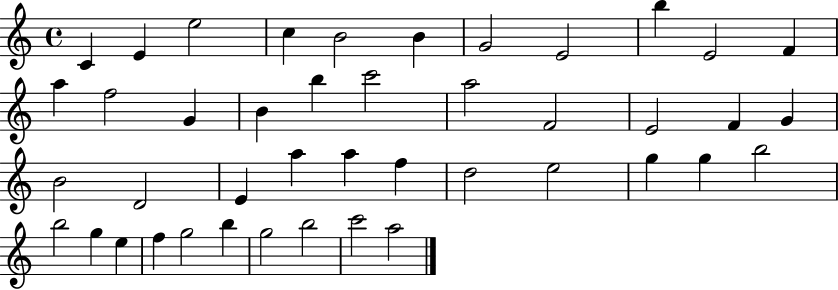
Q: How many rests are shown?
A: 0